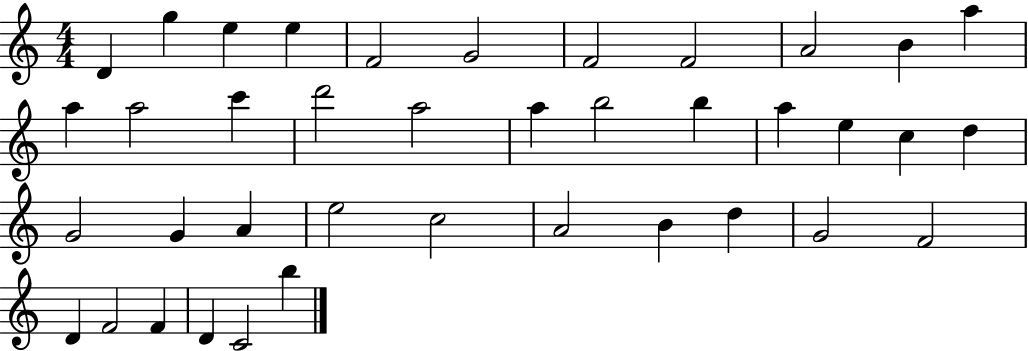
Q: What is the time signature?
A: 4/4